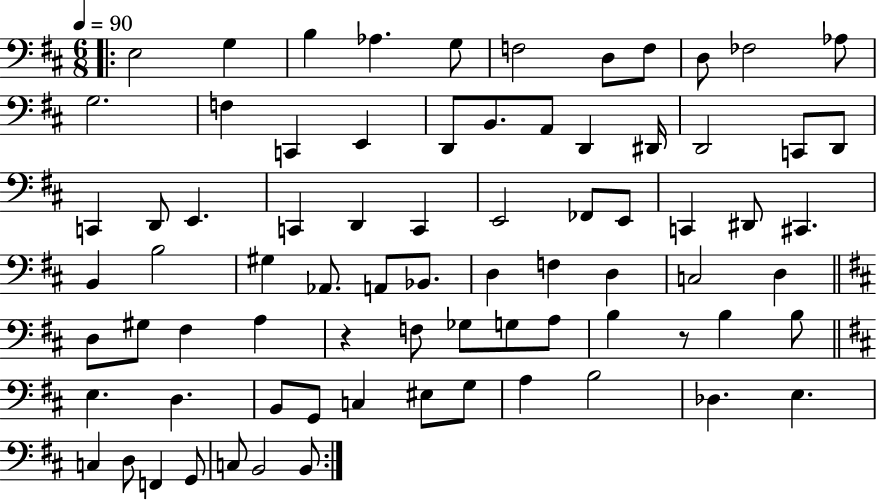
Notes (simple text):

E3/h G3/q B3/q Ab3/q. G3/e F3/h D3/e F3/e D3/e Fb3/h Ab3/e G3/h. F3/q C2/q E2/q D2/e B2/e. A2/e D2/q D#2/s D2/h C2/e D2/e C2/q D2/e E2/q. C2/q D2/q C2/q E2/h Fb2/e E2/e C2/q D#2/e C#2/q. B2/q B3/h G#3/q Ab2/e. A2/e Bb2/e. D3/q F3/q D3/q C3/h D3/q D3/e G#3/e F#3/q A3/q R/q F3/e Gb3/e G3/e A3/e B3/q R/e B3/q B3/e E3/q. D3/q. B2/e G2/e C3/q E#3/e G3/e A3/q B3/h Db3/q. E3/q. C3/q D3/e F2/q G2/e C3/e B2/h B2/e